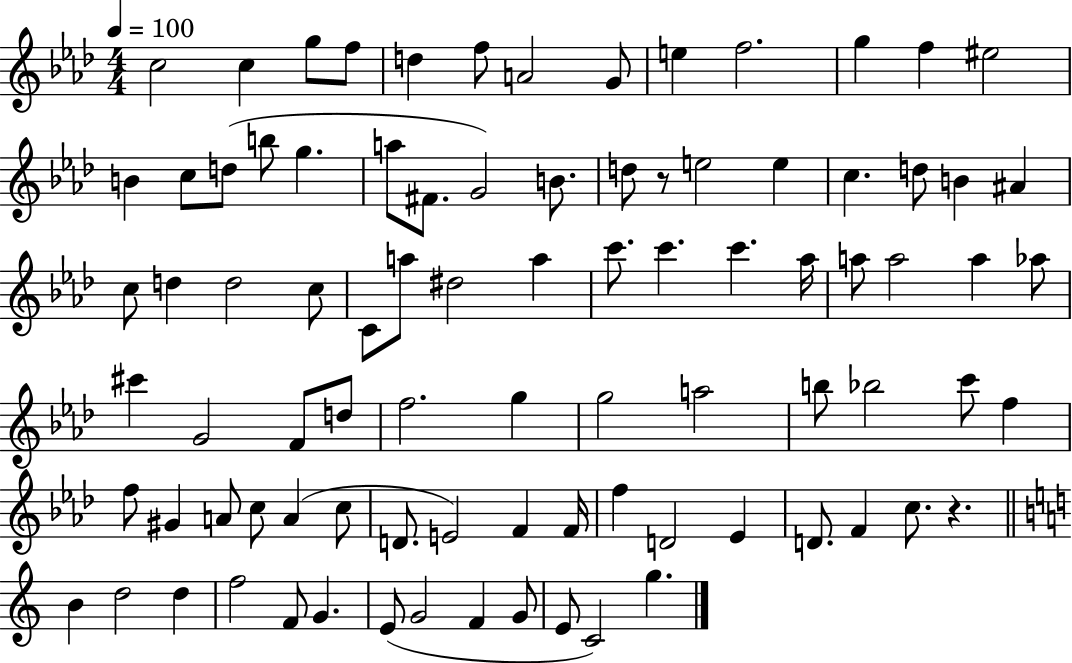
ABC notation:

X:1
T:
M:4/4
L:1/8
Q:1/4=100
K:Ab
c4 c2 g f | =d2 f =A4 G | =e2 f6 | g2 f2 ^e4 |
=B2 c (=d =b g3 | =a ^F3/2 G4) =B3/2 | =d z =e4 =e2 | c3 =d =B2 ^A2 |
c =d2 =d4 c | C =a ^d4 =a2 | c'3/2 c'3 c'3 a/2 | =a =a4 =a2 _a |
^c'2 G4 F =d | f6 g2 | g4 =a4 | =b _b4 c' f2 |
f ^G2 =A c (=A2 c | =D3/2 =E4) F2 F/2 | f2 =D4 E2 | =D3/2 F2 c3/2 z3 ||
K:C
B2 d4 d2 | f4 F G3 | (E G4 F2 G | E C4) g3 |]